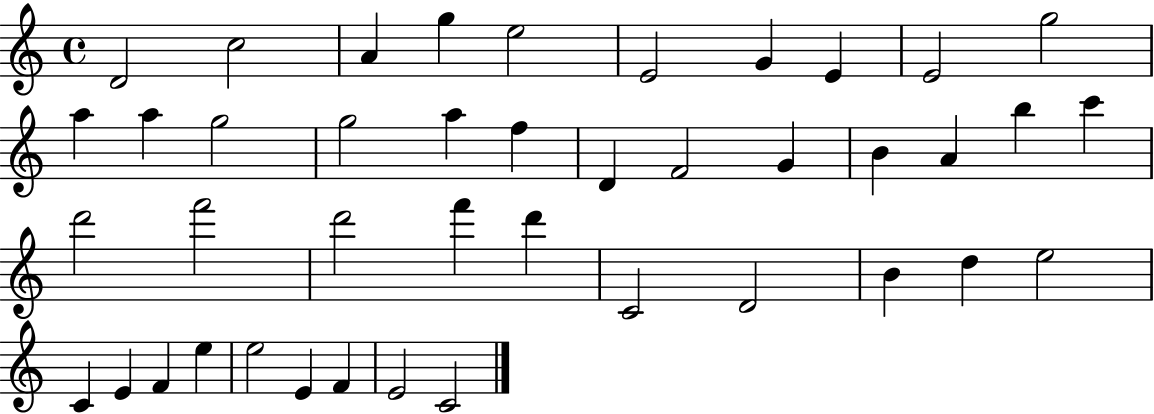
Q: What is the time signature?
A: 4/4